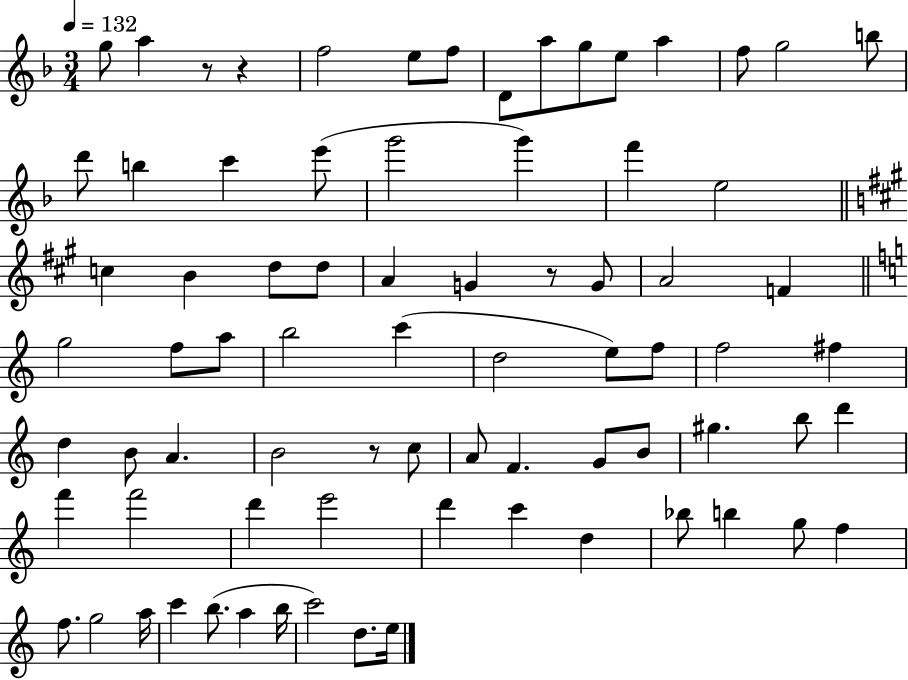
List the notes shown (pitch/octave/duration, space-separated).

G5/e A5/q R/e R/q F5/h E5/e F5/e D4/e A5/e G5/e E5/e A5/q F5/e G5/h B5/e D6/e B5/q C6/q E6/e G6/h G6/q F6/q E5/h C5/q B4/q D5/e D5/e A4/q G4/q R/e G4/e A4/h F4/q G5/h F5/e A5/e B5/h C6/q D5/h E5/e F5/e F5/h F#5/q D5/q B4/e A4/q. B4/h R/e C5/e A4/e F4/q. G4/e B4/e G#5/q. B5/e D6/q F6/q F6/h D6/q E6/h D6/q C6/q D5/q Bb5/e B5/q G5/e F5/q F5/e. G5/h A5/s C6/q B5/e. A5/q B5/s C6/h D5/e. E5/s